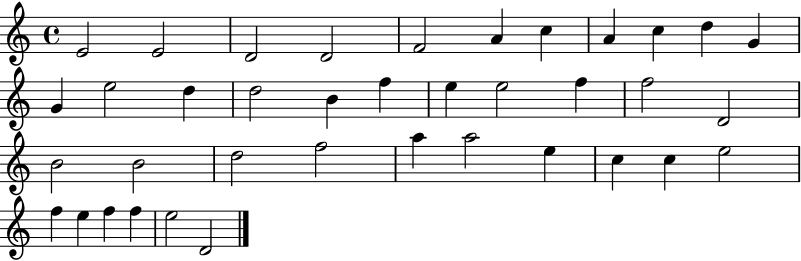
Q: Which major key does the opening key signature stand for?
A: C major